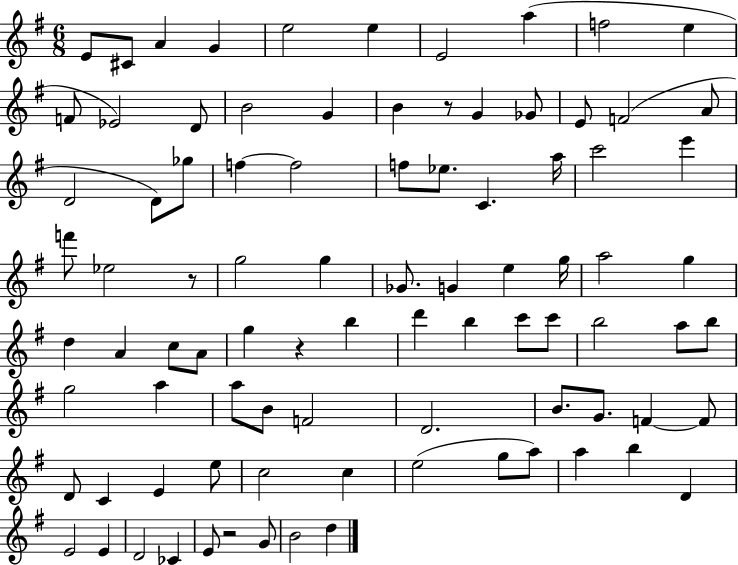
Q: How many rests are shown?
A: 4